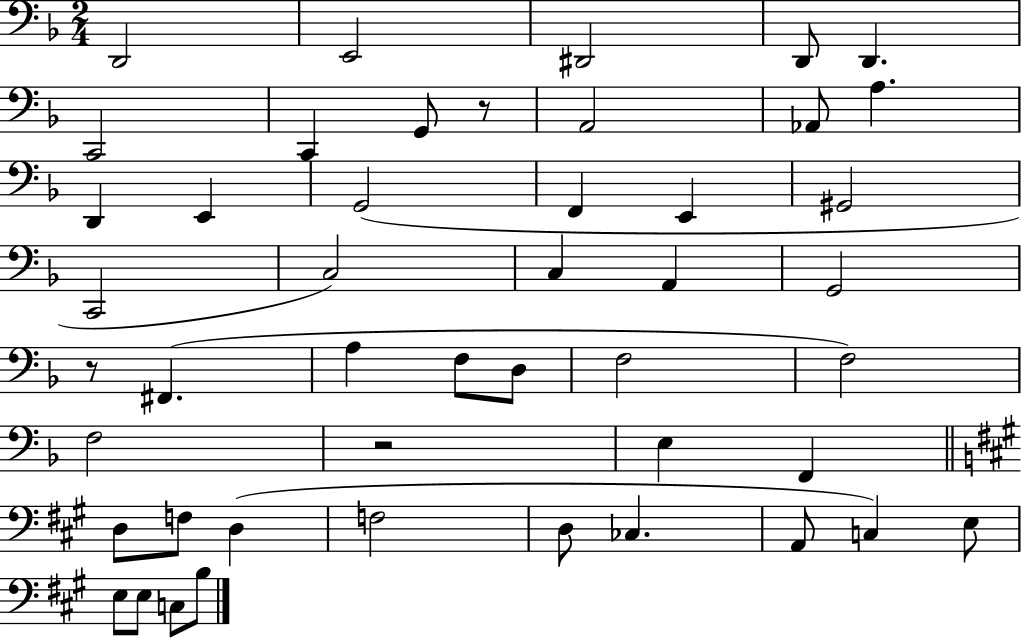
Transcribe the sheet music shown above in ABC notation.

X:1
T:
M:2/4
L:1/8
K:F clef=bass
D,,4 | E,,4 | ^D,,4 | D,, D,,3 |
C,,4 | C,,2 G,, z | A,,4 | _A,, =A,3 |
D,,2 E,,2 | (G,,4 | F,,2 E,,2 | ^G,,4 |
C,,4 | C,4) | C,2 A,,2 | G,,4 |
z (^F,,3 | A,2 F, D, | F,4 | F,4) |
F,4 | z4 | E,2 F,,2 ||
K:A clef=bass
D, =F, (D,2 | =F,4 | D, _C,3 | A,, =C,2) E, |
E, E, =C, B, |]